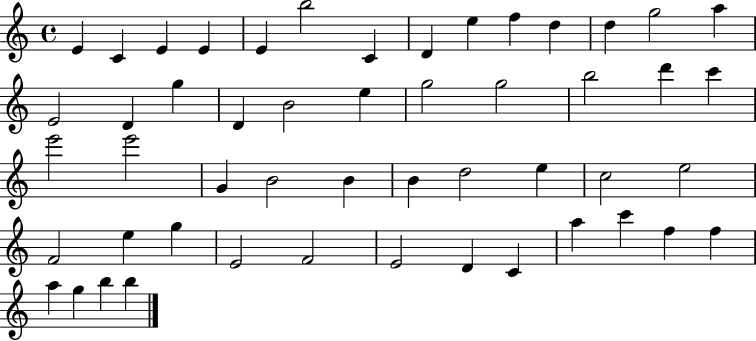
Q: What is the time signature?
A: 4/4